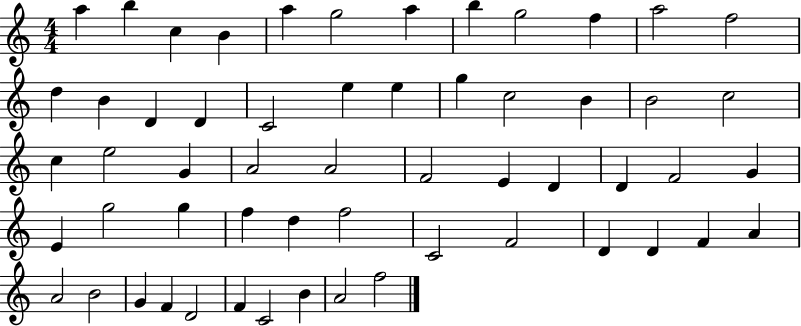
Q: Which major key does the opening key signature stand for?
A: C major